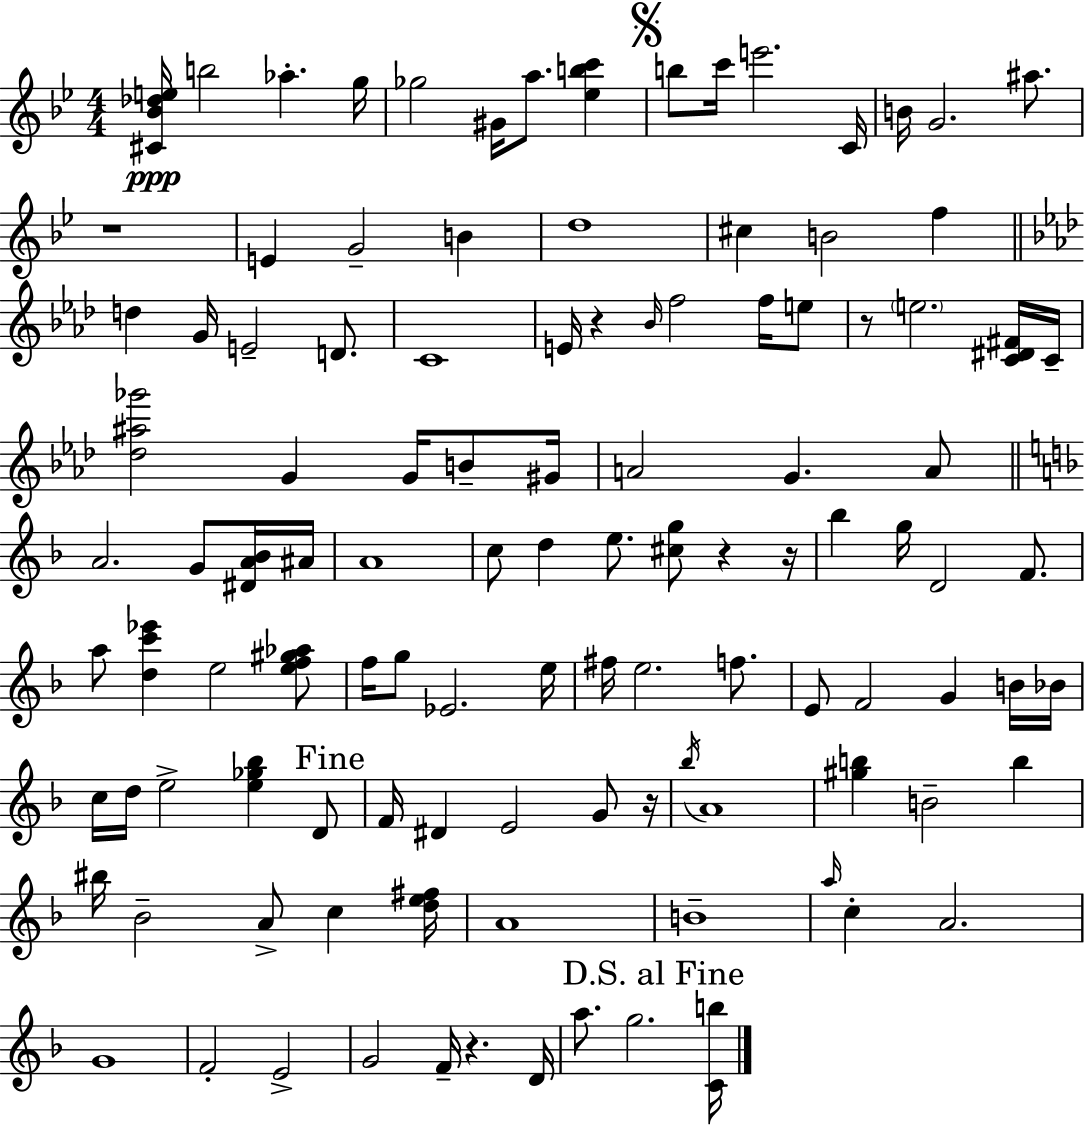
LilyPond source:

{
  \clef treble
  \numericTimeSignature
  \time 4/4
  \key bes \major
  <cis' bes' des'' e''>16\ppp b''2 aes''4.-. g''16 | ges''2 gis'16 a''8. <ees'' b'' c'''>4 | \mark \markup { \musicglyph "scripts.segno" } b''8 c'''16 e'''2. c'16 | b'16 g'2. ais''8. | \break r1 | e'4 g'2-- b'4 | d''1 | cis''4 b'2 f''4 | \break \bar "||" \break \key aes \major d''4 g'16 e'2-- d'8. | c'1 | e'16 r4 \grace { bes'16 } f''2 f''16 e''8 | r8 \parenthesize e''2. <c' dis' fis'>16 c'16-- | \break <des'' ais'' ges'''>2 g'4 g'16 b'8-- gis'16 | a'2 g'4. a'8 | \bar "||" \break \key f \major a'2. g'8 <dis' a' bes'>16 ais'16 | a'1 | c''8 d''4 e''8. <cis'' g''>8 r4 r16 | bes''4 g''16 d'2 f'8. | \break a''8 <d'' c''' ees'''>4 e''2 <e'' f'' gis'' aes''>8 | f''16 g''8 ees'2. e''16 | fis''16 e''2. f''8. | e'8 f'2 g'4 b'16 bes'16 | \break c''16 d''16 e''2-> <e'' ges'' bes''>4 d'8 | \once \override Score.RehearsalMark.break-visibility = #begin-of-line-invisible \once \override Score.RehearsalMark.self-alignment-X = #RIGHT \mark "Fine" f'16 dis'4 e'2 g'8 r16 | \acciaccatura { bes''16 } a'1 | <gis'' b''>4 b'2-- b''4 | \break bis''16 bes'2-- a'8-> c''4 <d'' e'' fis''>16 | a'1 | b'1-- | \grace { a''16 } c''4-. a'2. | \break g'1 | f'2-. e'2-> | g'2 f'16-- r4. d'16 | a''8. g''2. <c' b''>16 | \break \once \override Score.RehearsalMark.break-visibility = #begin-of-line-invisible \once \override Score.RehearsalMark.self-alignment-X = #RIGHT \mark "D.S. al Fine" \bar "|."
}